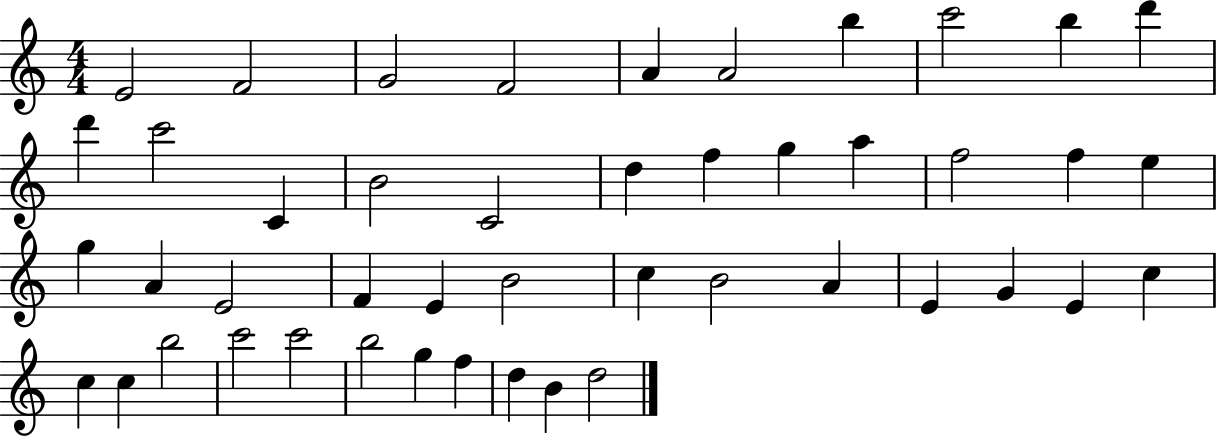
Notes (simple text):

E4/h F4/h G4/h F4/h A4/q A4/h B5/q C6/h B5/q D6/q D6/q C6/h C4/q B4/h C4/h D5/q F5/q G5/q A5/q F5/h F5/q E5/q G5/q A4/q E4/h F4/q E4/q B4/h C5/q B4/h A4/q E4/q G4/q E4/q C5/q C5/q C5/q B5/h C6/h C6/h B5/h G5/q F5/q D5/q B4/q D5/h